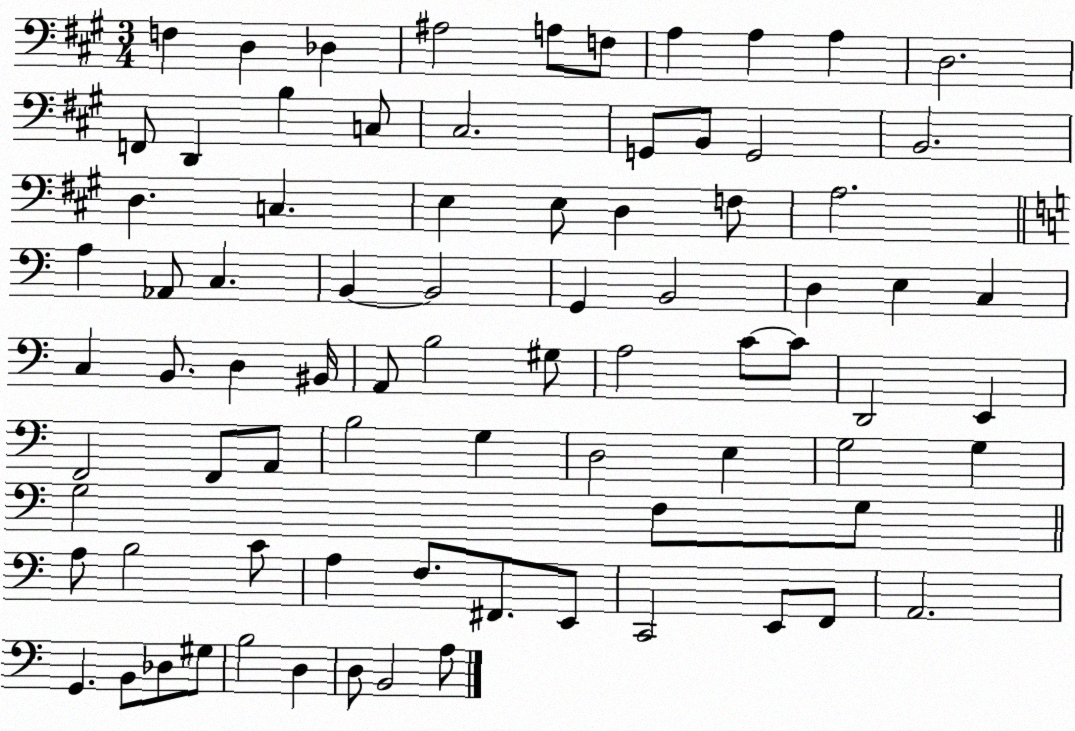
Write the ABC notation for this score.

X:1
T:
M:3/4
L:1/8
K:A clef=bass
=F,2 D,2 _D,2 | ^A,4 =A, =F, | A,2 A,2 A,2 | D,6 |
=F,, D,,2 B,2 =C, | C,6 | =G,, B,, =G,,4 | B,,6 |
D,3 =C,3 | E,2 E, D,2 =F, | A,6 ||
K:Am clef=bass
A,2 _A,, C,3 | B,,2- B,,4 | G,,2 B,,4 | D,2 E,2 C,2 |
C,2 B,,3/2 D,2 ^B,,/2 | A,, B,4 ^G, | A,4 C- C | D,,4 E,,2 |
F,,4 F,, A,, | B,4 G,2 | D,4 E,2 | G,4 G,2 |
G,4 F, G, ||
K:C clef=bass
A, B,4 C | A,2 F,3/2 ^F,,3/2 E,, | C,,4 E,, F,, | A,,6 |
G,,3 B,, _D, ^G, | B,4 D,2 | D, B,,4 A, |]